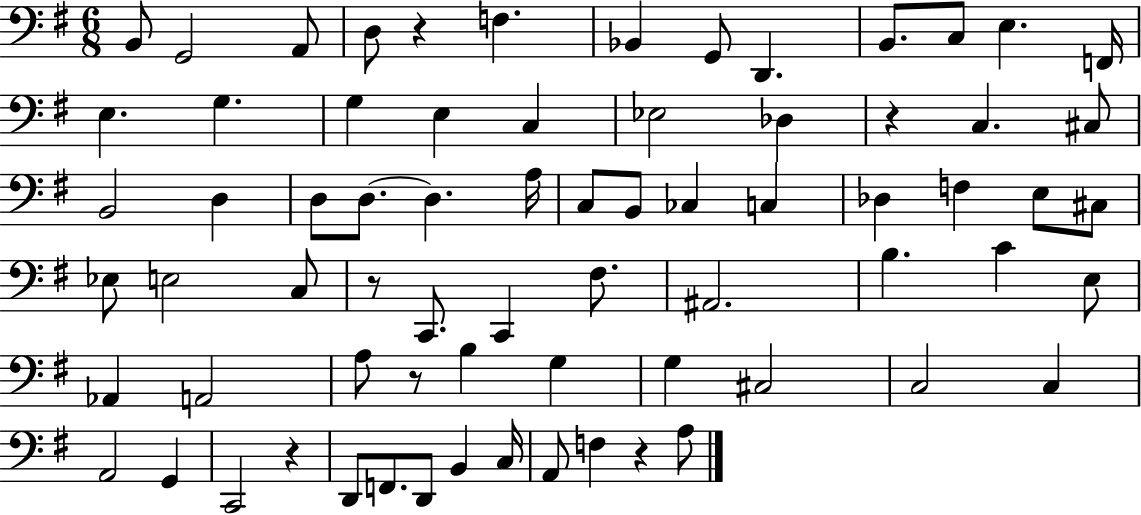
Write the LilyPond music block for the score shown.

{
  \clef bass
  \numericTimeSignature
  \time 6/8
  \key g \major
  b,8 g,2 a,8 | d8 r4 f4. | bes,4 g,8 d,4. | b,8. c8 e4. f,16 | \break e4. g4. | g4 e4 c4 | ees2 des4 | r4 c4. cis8 | \break b,2 d4 | d8 d8.~ d4. a16 | c8 b,8 ces4 c4 | des4 f4 e8 cis8 | \break ees8 e2 c8 | r8 c,8. c,4 fis8. | ais,2. | b4. c'4 e8 | \break aes,4 a,2 | a8 r8 b4 g4 | g4 cis2 | c2 c4 | \break a,2 g,4 | c,2 r4 | d,8 f,8. d,8 b,4 c16 | a,8 f4 r4 a8 | \break \bar "|."
}